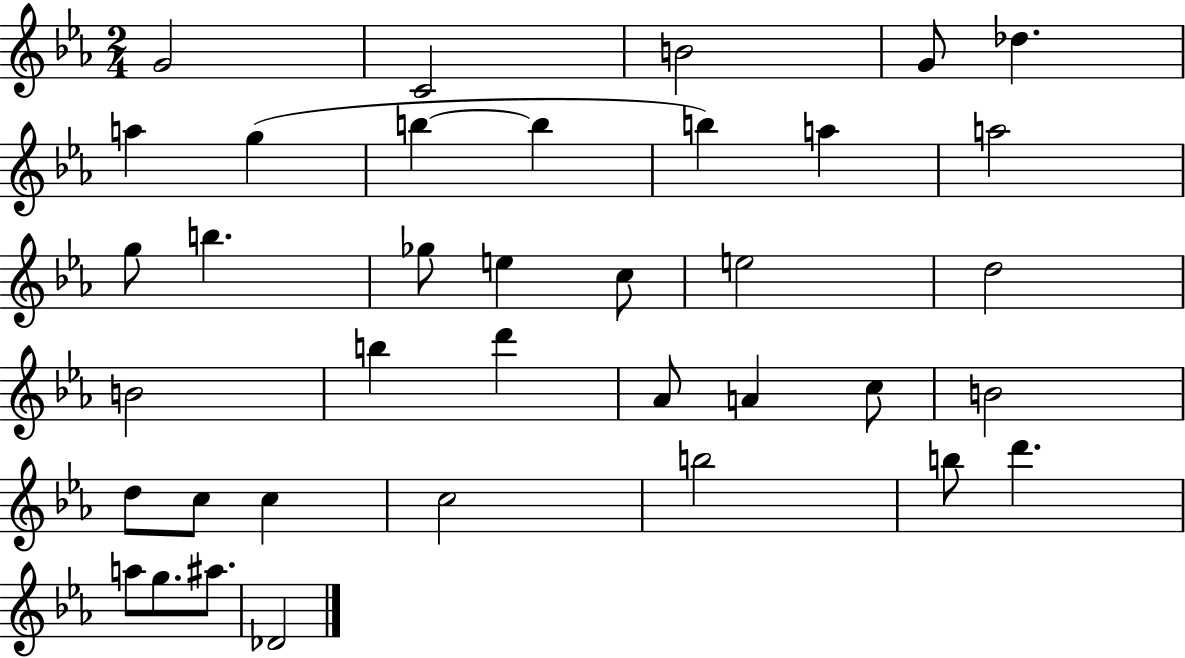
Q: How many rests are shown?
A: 0